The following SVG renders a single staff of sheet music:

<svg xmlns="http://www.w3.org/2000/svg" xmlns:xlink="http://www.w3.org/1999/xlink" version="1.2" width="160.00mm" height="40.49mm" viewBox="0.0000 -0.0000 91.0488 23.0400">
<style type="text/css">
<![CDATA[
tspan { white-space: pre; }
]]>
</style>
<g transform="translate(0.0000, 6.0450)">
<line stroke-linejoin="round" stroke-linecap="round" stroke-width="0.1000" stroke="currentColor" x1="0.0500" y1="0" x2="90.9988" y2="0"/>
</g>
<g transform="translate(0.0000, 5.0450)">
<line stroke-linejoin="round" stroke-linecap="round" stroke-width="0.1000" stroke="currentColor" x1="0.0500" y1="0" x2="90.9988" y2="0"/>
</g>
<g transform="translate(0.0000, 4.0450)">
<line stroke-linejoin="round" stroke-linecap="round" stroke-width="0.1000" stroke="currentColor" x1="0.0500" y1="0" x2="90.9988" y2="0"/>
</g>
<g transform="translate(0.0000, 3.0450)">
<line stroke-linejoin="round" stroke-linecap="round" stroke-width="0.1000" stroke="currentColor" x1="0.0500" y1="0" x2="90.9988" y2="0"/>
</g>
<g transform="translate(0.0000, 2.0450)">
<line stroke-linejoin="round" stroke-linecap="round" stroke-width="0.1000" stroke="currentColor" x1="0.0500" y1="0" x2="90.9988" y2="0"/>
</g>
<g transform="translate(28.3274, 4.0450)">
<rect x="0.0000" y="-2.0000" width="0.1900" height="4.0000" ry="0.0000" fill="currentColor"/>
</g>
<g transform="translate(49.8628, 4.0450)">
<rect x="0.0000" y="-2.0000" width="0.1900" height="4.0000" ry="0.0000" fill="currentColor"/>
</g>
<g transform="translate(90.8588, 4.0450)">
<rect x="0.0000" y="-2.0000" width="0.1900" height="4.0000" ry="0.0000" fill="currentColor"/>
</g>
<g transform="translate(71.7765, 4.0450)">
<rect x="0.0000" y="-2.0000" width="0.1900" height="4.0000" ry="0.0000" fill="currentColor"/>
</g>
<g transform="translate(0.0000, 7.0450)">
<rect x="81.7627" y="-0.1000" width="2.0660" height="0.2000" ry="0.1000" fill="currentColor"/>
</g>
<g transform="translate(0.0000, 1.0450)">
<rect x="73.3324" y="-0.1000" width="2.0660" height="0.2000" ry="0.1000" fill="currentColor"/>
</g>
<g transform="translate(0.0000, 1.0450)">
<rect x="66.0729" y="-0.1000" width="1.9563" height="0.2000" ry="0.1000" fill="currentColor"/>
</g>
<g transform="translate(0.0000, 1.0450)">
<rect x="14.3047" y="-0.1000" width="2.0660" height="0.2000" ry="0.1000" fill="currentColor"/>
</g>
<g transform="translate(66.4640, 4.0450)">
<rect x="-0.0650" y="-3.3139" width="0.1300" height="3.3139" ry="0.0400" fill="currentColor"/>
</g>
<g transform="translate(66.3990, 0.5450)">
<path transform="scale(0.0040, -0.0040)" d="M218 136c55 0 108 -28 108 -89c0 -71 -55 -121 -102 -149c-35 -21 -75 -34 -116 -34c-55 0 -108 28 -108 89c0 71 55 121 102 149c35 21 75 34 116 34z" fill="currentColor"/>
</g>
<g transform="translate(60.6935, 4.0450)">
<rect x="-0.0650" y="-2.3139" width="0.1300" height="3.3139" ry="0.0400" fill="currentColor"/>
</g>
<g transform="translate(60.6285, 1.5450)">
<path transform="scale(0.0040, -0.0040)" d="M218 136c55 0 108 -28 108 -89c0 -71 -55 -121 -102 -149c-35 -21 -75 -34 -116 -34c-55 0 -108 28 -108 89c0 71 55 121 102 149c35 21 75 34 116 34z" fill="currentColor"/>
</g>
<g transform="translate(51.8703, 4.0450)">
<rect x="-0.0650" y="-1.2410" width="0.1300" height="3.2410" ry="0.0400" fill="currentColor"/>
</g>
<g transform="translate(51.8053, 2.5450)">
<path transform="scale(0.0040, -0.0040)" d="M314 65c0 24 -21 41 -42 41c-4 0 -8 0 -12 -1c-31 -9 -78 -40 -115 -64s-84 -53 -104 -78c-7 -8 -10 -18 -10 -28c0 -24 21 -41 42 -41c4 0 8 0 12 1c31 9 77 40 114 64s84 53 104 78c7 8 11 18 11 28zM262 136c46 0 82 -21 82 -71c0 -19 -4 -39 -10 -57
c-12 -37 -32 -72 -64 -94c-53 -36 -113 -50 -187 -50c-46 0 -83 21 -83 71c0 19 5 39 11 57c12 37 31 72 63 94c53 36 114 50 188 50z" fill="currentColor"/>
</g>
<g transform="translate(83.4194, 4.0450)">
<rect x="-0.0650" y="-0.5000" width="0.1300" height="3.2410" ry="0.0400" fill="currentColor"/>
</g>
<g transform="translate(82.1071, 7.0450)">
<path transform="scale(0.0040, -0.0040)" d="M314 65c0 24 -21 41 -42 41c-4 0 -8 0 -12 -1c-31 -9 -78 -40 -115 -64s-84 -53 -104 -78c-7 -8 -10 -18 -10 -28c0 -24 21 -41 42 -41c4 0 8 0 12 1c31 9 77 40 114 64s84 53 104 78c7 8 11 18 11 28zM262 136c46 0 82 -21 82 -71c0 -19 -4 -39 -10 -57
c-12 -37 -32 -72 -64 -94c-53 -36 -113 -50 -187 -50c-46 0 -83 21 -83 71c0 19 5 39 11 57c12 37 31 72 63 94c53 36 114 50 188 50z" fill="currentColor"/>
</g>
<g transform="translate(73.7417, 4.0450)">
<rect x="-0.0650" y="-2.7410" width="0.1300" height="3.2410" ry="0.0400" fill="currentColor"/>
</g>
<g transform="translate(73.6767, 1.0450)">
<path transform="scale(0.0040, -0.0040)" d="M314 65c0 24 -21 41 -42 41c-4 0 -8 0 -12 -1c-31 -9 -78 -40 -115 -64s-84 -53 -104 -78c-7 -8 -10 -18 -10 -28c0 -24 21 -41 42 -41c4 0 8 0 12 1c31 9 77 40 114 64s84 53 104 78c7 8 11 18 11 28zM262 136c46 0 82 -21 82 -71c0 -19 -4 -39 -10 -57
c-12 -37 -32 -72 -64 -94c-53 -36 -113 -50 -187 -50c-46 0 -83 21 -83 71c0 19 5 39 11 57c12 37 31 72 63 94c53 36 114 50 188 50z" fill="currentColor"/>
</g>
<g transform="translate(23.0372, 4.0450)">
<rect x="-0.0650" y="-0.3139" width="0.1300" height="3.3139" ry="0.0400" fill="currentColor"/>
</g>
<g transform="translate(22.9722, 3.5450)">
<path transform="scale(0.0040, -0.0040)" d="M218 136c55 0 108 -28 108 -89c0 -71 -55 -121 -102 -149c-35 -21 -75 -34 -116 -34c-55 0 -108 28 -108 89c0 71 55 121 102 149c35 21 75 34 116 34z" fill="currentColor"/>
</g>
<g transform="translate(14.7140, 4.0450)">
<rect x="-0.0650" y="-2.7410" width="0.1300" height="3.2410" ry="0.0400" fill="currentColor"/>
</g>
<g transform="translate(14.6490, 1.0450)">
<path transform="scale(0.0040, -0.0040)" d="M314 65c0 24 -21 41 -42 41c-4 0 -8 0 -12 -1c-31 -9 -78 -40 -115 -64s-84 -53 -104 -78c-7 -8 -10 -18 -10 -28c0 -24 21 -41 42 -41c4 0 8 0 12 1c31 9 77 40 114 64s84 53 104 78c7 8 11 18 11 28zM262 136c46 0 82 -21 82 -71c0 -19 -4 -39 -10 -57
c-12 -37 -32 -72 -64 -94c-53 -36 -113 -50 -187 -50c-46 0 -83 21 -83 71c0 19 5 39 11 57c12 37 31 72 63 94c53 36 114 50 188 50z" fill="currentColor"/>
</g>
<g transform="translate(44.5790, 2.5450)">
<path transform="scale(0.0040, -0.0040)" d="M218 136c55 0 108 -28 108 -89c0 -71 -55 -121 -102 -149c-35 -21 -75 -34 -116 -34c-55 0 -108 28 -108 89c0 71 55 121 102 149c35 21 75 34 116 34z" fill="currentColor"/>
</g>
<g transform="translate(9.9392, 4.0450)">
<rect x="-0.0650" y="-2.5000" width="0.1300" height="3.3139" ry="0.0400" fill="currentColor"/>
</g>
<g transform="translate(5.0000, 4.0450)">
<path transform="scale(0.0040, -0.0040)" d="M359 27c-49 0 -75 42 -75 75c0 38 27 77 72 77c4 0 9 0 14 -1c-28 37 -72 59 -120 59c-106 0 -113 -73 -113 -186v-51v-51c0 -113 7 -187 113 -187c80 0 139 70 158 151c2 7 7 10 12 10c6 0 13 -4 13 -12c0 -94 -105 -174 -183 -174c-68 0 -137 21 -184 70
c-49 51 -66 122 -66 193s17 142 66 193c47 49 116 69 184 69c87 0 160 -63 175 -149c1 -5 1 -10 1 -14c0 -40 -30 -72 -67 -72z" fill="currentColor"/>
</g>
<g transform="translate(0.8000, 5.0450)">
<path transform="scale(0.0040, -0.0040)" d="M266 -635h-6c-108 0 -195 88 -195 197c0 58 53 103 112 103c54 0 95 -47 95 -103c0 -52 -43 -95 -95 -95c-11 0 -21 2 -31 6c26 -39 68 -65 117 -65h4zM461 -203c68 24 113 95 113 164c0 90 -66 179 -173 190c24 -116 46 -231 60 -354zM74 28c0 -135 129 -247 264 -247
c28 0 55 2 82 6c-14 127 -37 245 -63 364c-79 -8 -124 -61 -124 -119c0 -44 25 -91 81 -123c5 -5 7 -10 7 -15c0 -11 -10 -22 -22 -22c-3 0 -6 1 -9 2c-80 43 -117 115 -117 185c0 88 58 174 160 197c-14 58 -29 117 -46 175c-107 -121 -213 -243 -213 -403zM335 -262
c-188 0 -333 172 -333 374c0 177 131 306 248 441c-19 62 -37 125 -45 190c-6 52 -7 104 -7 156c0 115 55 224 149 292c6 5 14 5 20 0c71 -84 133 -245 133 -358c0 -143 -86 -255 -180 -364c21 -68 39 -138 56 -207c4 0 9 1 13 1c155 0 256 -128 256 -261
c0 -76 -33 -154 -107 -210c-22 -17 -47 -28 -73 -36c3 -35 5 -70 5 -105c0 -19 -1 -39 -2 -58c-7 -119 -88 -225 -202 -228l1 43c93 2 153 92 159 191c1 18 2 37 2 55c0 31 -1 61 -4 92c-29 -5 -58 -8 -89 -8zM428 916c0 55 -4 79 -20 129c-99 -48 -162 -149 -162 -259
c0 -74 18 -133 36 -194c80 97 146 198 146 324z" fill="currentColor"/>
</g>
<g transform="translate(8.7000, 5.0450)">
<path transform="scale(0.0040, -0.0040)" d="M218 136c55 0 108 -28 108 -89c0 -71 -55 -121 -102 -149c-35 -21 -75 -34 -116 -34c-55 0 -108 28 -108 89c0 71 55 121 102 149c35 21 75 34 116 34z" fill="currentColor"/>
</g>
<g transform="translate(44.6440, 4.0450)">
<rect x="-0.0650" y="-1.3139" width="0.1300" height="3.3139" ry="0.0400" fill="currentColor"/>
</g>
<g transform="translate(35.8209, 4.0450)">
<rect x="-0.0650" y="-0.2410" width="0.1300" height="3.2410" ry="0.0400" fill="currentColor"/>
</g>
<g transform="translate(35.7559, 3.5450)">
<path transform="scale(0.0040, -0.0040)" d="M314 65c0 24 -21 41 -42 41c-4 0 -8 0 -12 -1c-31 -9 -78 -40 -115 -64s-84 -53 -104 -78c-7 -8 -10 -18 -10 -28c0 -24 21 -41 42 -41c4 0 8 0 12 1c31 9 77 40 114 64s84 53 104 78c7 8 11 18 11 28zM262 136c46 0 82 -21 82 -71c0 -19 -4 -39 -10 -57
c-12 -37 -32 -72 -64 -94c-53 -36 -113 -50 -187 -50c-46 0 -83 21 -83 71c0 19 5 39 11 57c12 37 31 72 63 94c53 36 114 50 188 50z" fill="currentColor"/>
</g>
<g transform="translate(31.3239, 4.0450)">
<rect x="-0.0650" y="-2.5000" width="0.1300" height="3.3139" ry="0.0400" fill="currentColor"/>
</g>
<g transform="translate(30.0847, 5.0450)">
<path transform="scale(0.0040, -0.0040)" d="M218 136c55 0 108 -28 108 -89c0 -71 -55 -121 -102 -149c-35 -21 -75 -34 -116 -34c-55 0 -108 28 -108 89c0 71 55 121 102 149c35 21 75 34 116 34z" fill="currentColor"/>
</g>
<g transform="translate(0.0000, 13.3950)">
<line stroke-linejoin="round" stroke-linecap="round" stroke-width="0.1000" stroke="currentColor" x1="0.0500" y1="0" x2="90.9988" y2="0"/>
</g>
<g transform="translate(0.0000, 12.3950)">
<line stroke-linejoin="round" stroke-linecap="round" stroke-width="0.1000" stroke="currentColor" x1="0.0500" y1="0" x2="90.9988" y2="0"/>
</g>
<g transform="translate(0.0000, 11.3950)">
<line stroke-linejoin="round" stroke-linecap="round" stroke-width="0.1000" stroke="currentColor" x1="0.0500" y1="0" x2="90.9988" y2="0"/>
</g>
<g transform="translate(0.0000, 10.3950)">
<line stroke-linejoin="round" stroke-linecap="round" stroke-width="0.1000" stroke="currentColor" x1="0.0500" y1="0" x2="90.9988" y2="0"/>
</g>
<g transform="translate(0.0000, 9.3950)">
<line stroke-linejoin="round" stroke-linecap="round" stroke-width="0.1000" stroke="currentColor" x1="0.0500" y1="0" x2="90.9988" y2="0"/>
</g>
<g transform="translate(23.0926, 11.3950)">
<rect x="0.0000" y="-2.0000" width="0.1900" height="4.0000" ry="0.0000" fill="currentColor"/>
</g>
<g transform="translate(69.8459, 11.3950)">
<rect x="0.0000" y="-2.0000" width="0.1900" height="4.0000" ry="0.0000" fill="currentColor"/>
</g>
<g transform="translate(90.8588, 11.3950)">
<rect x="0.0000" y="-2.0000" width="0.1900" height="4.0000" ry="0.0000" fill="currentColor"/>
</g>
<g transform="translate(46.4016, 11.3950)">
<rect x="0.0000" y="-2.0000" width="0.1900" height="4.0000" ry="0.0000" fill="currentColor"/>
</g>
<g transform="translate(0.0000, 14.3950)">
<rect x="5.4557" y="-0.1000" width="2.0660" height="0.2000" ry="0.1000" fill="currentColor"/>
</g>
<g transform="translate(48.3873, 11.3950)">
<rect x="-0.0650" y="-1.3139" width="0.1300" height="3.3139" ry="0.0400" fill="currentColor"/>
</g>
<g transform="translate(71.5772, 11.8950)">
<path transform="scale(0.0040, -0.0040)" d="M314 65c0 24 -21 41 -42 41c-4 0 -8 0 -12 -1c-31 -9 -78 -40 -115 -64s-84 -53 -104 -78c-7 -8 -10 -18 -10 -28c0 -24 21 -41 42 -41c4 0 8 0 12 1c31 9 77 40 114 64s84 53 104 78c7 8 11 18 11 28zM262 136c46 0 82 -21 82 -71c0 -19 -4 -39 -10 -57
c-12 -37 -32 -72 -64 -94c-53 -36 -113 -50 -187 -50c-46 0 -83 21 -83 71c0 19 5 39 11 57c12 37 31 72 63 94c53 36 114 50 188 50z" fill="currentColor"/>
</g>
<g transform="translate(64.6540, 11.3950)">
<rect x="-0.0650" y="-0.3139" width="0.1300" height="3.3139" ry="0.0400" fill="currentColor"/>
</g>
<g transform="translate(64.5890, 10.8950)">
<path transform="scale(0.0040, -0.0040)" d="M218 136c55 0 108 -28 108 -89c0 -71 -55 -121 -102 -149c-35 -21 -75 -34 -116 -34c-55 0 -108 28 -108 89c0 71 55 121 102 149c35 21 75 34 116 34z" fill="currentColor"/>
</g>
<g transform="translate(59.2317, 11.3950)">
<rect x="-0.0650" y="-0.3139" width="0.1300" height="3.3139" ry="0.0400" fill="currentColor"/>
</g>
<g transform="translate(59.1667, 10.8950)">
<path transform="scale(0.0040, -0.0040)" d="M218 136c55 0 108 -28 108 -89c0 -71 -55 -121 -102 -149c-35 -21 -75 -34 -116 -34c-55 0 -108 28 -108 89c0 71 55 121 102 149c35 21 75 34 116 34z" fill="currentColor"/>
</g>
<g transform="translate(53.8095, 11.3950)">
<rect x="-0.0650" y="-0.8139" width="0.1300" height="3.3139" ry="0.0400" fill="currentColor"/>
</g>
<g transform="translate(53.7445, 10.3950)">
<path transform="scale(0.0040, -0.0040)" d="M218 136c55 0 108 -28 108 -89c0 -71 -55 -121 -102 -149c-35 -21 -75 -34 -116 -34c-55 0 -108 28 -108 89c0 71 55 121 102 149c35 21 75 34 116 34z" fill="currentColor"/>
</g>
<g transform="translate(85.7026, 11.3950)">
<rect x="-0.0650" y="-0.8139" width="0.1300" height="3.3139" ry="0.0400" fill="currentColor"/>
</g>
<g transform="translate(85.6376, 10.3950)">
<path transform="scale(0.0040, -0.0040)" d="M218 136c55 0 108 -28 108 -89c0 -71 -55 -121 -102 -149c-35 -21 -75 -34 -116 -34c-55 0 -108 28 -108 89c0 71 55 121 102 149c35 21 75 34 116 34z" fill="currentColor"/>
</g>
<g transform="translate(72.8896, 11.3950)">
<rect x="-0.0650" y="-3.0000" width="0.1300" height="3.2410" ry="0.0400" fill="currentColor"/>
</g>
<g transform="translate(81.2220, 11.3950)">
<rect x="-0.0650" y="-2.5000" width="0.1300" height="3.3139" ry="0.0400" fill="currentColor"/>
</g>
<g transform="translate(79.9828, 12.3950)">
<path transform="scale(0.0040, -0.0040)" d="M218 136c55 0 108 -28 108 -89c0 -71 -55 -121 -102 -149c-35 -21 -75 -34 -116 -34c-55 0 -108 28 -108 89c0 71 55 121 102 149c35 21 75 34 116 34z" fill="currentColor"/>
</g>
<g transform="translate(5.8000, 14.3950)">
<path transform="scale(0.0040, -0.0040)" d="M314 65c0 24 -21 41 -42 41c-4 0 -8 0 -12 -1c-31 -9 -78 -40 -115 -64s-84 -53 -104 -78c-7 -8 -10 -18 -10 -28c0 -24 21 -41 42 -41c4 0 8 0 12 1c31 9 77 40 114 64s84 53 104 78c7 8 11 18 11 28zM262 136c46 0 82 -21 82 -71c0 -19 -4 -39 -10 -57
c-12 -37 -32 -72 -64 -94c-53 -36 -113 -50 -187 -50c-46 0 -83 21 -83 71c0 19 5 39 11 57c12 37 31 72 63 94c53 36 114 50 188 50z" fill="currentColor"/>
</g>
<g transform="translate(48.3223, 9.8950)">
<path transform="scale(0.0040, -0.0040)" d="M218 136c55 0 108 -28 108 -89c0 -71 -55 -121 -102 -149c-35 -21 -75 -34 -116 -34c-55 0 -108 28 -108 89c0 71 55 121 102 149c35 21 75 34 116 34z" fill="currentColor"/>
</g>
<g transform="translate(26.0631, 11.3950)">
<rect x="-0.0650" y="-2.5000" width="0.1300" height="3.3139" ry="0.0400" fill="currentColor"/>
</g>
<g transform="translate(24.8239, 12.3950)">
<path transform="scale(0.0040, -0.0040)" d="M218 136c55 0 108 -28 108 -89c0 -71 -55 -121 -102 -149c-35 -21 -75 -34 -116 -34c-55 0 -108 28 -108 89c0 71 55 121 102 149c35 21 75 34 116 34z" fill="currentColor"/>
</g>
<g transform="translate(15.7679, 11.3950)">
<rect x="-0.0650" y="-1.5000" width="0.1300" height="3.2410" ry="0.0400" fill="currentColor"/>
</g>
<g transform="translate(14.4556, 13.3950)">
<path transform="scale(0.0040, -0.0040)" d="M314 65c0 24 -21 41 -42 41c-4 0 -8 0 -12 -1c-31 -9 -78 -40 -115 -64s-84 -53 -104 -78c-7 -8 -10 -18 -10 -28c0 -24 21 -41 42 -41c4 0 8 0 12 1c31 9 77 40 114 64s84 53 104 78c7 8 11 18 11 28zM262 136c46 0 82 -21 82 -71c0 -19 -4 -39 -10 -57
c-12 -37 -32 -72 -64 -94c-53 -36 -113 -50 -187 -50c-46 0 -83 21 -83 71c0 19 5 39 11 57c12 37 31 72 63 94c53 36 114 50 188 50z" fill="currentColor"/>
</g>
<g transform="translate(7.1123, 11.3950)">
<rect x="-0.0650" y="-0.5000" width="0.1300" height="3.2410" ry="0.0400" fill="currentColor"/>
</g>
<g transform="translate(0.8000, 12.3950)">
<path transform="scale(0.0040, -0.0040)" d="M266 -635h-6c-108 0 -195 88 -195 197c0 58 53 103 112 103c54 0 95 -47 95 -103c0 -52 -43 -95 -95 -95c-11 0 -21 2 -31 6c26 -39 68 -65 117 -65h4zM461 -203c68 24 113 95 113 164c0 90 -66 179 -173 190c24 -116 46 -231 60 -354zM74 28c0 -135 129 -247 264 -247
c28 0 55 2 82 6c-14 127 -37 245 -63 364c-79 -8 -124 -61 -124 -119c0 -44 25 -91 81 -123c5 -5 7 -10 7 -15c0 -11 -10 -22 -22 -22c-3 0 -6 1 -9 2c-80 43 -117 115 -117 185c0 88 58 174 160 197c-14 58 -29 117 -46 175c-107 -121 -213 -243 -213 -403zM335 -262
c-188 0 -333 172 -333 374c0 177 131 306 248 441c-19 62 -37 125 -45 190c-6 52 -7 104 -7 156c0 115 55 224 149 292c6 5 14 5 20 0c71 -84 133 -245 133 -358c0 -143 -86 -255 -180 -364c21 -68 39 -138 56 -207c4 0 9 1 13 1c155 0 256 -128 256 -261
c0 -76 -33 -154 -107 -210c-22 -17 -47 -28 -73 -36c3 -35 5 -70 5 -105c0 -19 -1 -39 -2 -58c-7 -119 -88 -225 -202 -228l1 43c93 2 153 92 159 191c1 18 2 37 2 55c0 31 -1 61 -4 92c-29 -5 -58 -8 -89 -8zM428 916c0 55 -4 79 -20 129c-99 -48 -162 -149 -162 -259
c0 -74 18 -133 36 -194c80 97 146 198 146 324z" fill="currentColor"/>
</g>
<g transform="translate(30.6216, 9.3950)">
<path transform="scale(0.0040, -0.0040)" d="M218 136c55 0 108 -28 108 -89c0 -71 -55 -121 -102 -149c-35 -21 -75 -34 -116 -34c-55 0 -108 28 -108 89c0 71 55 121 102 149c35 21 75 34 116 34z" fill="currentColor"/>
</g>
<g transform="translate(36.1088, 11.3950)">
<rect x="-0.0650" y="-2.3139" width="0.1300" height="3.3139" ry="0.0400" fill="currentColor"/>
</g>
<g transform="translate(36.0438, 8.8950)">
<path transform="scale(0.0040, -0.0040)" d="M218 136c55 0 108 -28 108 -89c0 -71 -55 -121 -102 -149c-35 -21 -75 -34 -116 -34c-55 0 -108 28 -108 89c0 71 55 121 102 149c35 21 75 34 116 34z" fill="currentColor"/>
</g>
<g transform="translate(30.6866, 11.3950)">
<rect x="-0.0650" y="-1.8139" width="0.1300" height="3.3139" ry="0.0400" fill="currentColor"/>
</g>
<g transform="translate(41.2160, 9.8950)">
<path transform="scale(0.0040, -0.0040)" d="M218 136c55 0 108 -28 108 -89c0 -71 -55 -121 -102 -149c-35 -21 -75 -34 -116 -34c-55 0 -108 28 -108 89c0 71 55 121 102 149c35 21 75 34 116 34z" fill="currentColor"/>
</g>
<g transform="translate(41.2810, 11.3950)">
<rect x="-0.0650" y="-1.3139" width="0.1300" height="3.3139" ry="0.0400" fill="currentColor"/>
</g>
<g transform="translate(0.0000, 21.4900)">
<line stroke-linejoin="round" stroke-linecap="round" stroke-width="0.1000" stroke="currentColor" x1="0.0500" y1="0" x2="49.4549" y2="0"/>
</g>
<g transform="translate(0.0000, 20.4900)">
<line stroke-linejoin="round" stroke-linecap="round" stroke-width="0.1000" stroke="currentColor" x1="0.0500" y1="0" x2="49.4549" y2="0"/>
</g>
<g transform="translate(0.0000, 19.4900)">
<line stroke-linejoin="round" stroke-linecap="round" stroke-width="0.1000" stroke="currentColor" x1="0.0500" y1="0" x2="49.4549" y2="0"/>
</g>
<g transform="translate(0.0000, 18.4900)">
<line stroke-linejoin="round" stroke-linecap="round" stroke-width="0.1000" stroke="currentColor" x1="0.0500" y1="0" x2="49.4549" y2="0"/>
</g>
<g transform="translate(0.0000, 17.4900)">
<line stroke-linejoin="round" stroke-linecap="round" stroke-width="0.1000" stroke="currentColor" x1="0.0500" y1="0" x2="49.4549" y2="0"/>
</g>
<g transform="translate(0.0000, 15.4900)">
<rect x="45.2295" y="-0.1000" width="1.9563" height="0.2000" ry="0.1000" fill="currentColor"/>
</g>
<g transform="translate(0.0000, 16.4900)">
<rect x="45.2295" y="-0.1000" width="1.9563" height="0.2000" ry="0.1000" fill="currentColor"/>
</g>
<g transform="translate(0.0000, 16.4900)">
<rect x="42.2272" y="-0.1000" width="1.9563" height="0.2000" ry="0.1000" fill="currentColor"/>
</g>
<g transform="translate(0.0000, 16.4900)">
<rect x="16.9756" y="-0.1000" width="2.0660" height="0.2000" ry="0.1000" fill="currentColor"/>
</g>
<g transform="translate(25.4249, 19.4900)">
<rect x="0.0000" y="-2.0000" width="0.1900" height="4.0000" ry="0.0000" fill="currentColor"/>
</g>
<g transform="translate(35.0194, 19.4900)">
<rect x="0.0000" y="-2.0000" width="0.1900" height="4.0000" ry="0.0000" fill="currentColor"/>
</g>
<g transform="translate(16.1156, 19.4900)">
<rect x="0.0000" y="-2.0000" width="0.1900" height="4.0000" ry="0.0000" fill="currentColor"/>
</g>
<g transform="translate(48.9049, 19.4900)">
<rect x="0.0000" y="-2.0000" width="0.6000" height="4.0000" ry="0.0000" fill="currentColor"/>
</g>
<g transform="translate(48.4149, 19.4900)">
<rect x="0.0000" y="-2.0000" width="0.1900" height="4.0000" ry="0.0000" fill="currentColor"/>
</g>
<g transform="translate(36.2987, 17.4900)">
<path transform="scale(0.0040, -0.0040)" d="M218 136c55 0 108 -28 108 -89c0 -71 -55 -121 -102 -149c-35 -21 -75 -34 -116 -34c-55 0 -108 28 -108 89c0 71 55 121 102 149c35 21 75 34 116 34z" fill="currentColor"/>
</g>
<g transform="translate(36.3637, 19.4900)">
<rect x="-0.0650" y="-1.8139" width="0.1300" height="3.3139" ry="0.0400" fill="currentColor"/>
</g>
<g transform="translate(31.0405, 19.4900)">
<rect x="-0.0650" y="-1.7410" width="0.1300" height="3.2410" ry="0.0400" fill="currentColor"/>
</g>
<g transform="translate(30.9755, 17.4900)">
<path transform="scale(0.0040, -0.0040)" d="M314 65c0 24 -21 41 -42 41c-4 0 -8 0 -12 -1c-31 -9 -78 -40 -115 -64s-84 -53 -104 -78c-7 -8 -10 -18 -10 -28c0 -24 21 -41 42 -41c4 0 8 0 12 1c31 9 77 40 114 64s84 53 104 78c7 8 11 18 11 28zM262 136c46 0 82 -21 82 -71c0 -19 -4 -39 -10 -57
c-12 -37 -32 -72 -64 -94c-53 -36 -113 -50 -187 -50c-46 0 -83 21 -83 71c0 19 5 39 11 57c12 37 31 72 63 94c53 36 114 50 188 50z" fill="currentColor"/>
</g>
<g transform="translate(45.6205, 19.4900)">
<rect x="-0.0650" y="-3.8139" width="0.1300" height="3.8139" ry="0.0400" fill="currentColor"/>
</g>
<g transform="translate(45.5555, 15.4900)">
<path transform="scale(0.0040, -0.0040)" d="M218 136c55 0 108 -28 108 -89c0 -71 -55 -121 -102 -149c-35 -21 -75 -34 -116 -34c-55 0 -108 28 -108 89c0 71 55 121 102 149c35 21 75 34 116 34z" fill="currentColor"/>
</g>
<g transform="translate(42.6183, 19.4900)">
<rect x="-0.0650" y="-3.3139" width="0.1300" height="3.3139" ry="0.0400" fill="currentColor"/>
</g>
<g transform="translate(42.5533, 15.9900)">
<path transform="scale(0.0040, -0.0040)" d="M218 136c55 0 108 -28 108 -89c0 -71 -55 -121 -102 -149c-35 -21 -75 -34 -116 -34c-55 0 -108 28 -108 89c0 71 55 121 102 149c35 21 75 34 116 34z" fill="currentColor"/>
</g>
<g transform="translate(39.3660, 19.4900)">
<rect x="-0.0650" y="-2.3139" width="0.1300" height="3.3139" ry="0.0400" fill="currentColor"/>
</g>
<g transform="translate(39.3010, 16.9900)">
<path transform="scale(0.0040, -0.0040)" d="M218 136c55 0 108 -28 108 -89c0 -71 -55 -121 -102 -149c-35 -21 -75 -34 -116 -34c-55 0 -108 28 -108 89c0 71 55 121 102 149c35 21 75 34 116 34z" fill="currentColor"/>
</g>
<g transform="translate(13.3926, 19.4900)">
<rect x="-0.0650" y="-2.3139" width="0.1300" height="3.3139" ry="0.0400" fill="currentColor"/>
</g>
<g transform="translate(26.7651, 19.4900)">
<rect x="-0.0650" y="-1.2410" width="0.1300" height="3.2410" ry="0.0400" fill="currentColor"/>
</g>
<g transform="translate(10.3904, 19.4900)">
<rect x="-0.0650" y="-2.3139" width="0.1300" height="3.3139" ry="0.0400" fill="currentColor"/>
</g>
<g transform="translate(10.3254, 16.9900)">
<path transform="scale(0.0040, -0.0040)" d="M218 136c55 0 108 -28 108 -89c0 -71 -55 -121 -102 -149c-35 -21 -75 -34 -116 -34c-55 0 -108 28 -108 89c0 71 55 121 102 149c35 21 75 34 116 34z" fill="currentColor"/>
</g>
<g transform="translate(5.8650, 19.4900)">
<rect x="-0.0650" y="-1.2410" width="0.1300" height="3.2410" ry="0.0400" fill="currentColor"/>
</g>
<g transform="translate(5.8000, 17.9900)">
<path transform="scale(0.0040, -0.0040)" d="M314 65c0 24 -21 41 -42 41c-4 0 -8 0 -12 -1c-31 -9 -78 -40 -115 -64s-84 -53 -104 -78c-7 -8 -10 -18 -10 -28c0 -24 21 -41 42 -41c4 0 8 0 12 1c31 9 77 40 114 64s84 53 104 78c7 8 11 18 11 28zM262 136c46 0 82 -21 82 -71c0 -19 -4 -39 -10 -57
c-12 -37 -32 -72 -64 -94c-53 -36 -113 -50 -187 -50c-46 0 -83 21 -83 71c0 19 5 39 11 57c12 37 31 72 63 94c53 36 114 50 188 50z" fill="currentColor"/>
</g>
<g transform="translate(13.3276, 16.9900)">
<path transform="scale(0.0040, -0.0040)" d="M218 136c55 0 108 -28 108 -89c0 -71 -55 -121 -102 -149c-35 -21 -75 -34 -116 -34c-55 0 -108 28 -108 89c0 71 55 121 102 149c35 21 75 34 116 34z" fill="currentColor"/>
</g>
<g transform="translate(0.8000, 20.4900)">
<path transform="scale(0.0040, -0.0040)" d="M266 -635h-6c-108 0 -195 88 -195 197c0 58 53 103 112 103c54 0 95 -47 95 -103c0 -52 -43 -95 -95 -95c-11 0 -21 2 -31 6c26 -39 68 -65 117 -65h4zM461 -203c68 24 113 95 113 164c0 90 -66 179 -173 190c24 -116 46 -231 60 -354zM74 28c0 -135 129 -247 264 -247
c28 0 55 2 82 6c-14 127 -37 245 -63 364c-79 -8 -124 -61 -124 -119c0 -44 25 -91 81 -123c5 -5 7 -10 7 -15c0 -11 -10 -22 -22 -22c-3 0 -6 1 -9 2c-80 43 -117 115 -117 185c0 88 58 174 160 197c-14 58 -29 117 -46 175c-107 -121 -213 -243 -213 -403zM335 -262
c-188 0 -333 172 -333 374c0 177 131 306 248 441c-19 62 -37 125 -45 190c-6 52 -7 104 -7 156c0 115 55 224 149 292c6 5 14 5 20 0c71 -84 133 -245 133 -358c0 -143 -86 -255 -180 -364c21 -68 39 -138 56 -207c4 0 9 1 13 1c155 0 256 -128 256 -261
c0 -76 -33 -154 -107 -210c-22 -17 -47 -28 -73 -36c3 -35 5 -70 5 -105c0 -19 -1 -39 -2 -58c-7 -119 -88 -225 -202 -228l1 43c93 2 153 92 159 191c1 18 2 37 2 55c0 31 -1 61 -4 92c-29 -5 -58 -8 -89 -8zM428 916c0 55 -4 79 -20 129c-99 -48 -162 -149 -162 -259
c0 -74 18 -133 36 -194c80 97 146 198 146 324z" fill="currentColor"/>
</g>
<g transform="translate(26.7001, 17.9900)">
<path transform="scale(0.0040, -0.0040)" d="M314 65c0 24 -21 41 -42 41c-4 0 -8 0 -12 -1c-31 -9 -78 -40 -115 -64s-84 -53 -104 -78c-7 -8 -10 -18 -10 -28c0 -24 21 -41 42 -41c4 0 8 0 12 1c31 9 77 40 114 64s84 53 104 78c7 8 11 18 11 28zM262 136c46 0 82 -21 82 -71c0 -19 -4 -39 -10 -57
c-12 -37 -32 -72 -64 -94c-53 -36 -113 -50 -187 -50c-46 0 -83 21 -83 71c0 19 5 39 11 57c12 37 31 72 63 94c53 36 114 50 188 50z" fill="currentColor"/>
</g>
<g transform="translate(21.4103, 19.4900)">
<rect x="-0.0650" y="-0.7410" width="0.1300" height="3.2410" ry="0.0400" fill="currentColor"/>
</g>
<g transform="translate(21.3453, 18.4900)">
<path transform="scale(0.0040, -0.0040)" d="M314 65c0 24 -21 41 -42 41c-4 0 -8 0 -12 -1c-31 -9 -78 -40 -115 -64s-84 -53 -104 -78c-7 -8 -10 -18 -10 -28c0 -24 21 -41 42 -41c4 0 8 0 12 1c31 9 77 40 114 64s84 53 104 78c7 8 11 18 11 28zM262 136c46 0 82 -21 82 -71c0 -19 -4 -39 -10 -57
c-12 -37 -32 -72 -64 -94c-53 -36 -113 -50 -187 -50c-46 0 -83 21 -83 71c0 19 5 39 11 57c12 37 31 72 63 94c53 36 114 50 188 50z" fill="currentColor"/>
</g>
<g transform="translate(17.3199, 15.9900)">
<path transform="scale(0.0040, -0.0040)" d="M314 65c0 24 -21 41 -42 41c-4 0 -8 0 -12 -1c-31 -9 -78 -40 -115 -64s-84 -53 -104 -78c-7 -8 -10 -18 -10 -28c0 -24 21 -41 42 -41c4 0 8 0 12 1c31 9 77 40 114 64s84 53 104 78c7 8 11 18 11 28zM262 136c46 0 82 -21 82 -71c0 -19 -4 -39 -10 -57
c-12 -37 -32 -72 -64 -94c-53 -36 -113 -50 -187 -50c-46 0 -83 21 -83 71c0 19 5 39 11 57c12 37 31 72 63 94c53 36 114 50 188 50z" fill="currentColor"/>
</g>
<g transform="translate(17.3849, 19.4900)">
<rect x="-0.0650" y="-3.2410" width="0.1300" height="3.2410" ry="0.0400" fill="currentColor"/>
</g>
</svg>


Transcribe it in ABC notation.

X:1
T:
M:C
L:1/8
K:C
G2 a4 c2 | G2 c4 e2 | e4 g2 b2 | a4 C4 |
C4 E4 | G2 f2 g2 e2 | e2 d2 c2 c2 | A4 G2 d2 |
e4 g2 g2 | b4 d4 | e4 f4 | f2 g2 b2 c'2 |]